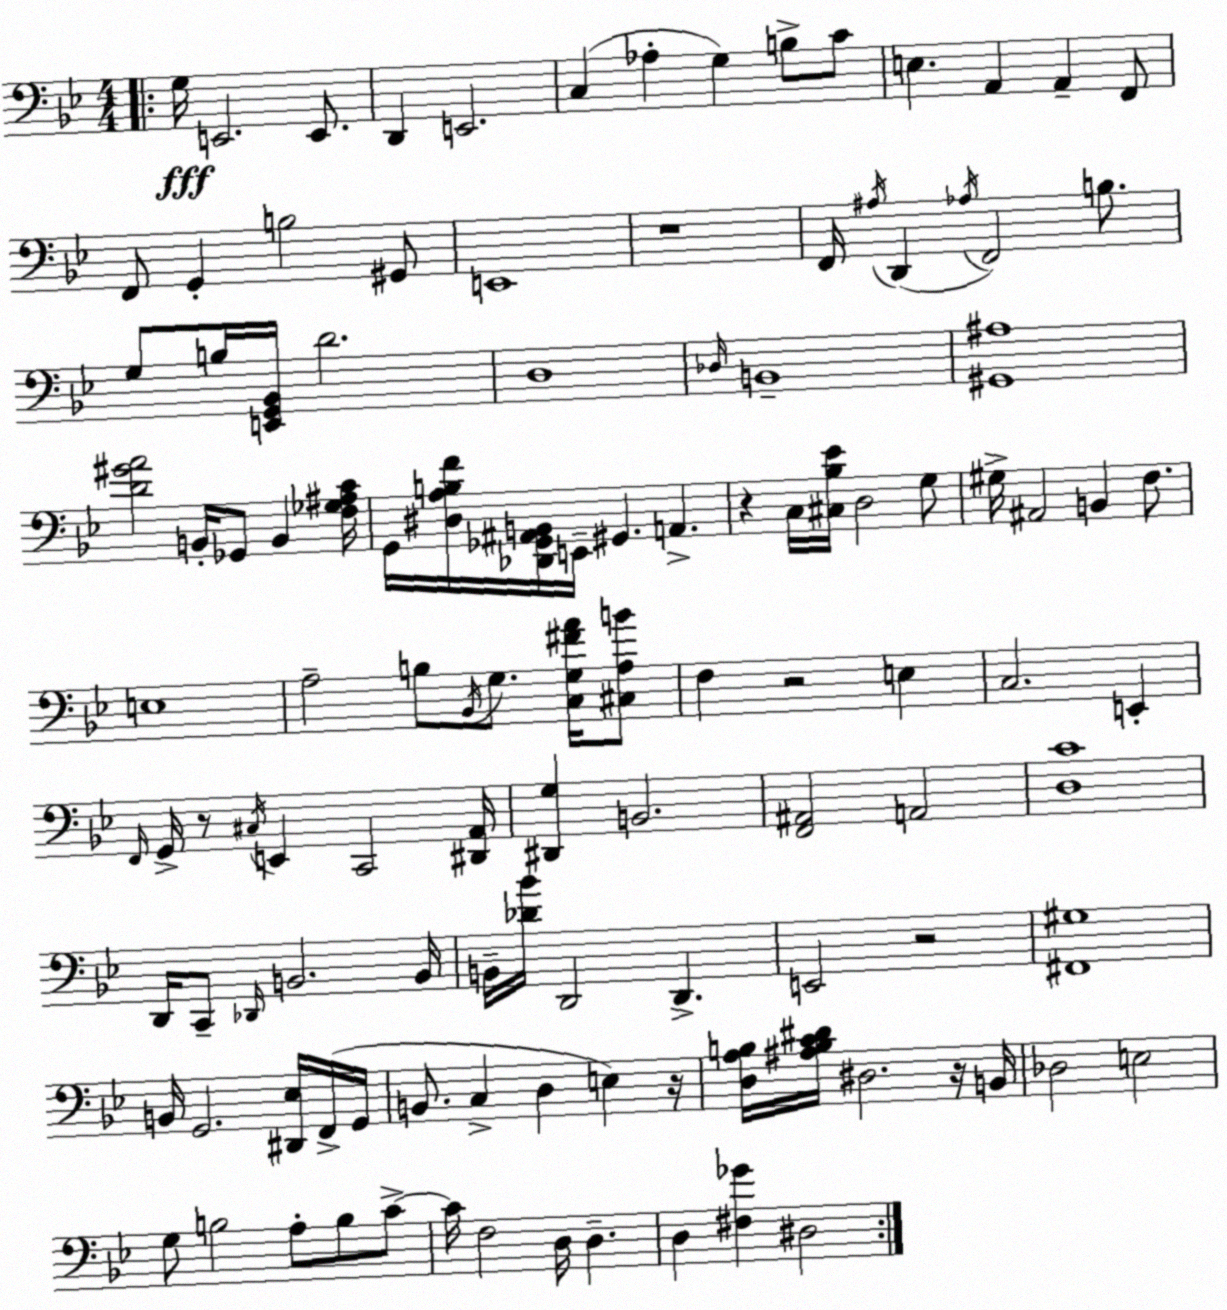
X:1
T:
M:4/4
L:1/8
K:Gm clef=bass
|: !fff!G,/2 =E,,6 =E,,3/2 | D,,2 =E,,6 | (C,2 ._A,2 G,2) !accent!=B, C | =E,3 A,,2 !tenuto!A,,2 F,, |
F,, .G,,2 =B,4 ^G,, | =E,,8 | z8 | F,,/2 {/^A,/2} (D,,2 {/_A,/2} F,,4) =B,3/2 |
G, =B,/2 [=E,,G,,_B,,]/2 D6 | D,8 | {_D,/2} !tenuto!=B,,8 | [^G,,^A,]8 |
[D^GA]4 .=B,,/2 _G,, =B,,2 [F,_G,^A,C]/2 | G,,/2 [^D,A,=B,F]/2 [_D,,_G,,^A,,=B,,]/2 !tenuto!=E,,/2 ^G,,3 !accent!=A,,3 | z2 C,/2 [^C,B,E]/2 D,4 G, | !accent!^G,/2 ^A,,4 =B,,2 F,3/2 |
=E,8 | !tenuto!A,4 =B, {/_B,,/2} G,3/2 [C,G,^FA]/2 [^C,A,=B] | F,2 z4 =E,2 | C,6 .=E,,2 |
{F,,/2} !accent!G,,/2 z {/^C,/2} =E,,2 =C,,4 [^D,,A,,]/2 | [^D,,G,]2 =B,,6 | [F,,^A,,]4 =A,,4 | [D,C]8 |
D,,/2 !tenuto!C,, {_D,,/2} =B,,6 =B,,/2 | !tenuto!=B,,/2 [_D_B]/2 =D,,4 !accent!=D,,3 | =E,,4 z4 | [^F,,^G,]8 |
=B,,/2 G,,6 [^D,,E,]/2 (!accent!F,,/2 G,,/2 | =B,,3/2 !accent!C,2 D,2 =E,2) z/2 | [D,A,=B,]/2 [^A,=B,C^D]/2 ^D,6 z/2 =B,,/2 | _D,4 =E,4 |
G, =B,4 .A, =B, !accent!C- | C/2 F,4 D,/2 !tenuto!D,3 | D,2 [^F,_G]2 ^D,4 :|